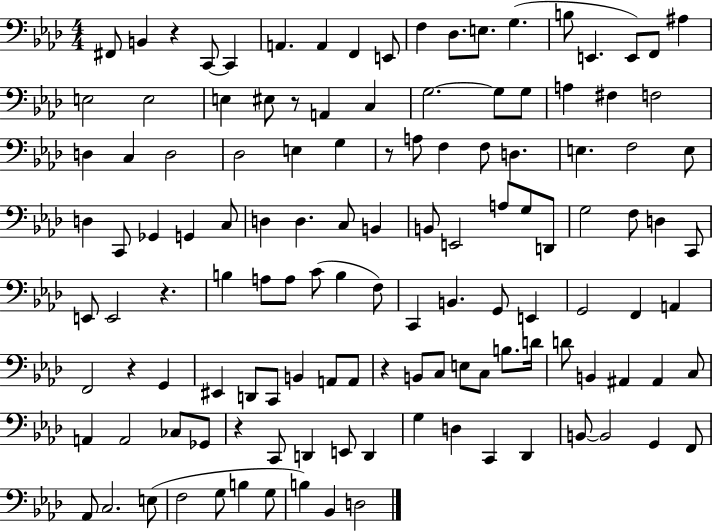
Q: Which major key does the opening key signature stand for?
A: Ab major